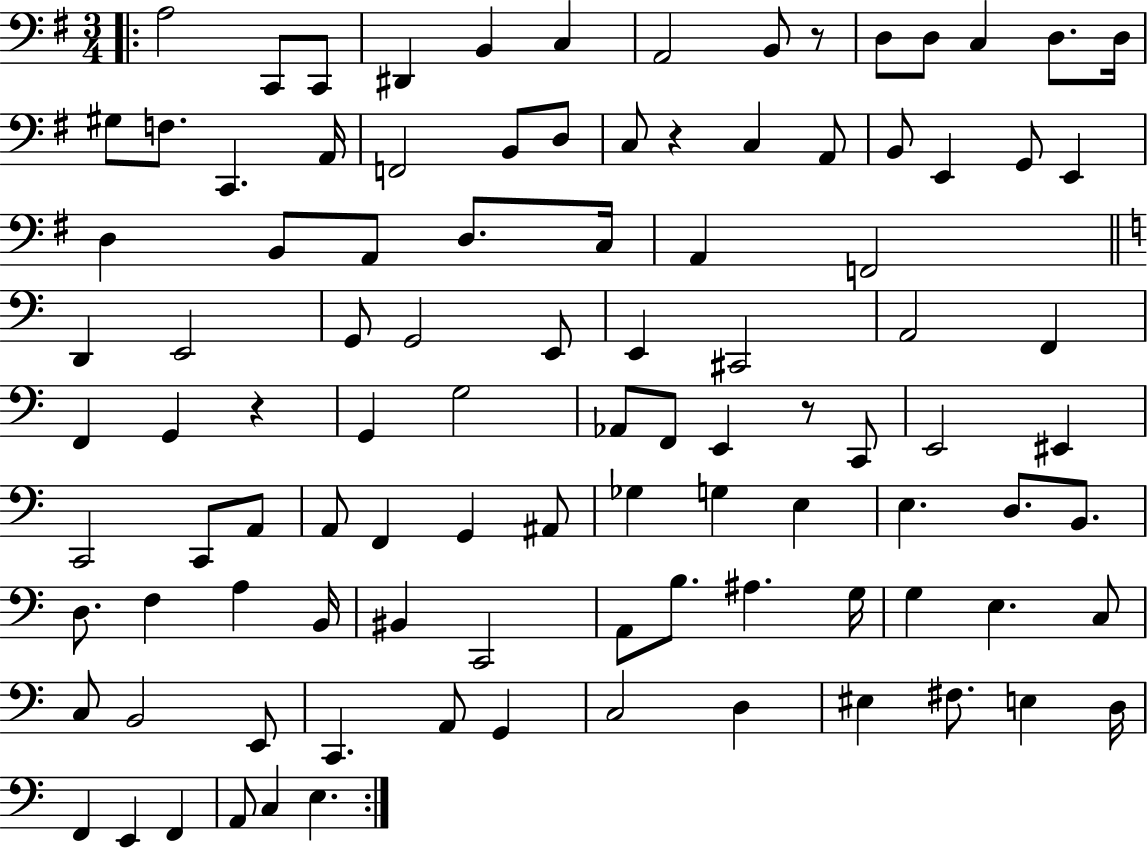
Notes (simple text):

A3/h C2/e C2/e D#2/q B2/q C3/q A2/h B2/e R/e D3/e D3/e C3/q D3/e. D3/s G#3/e F3/e. C2/q. A2/s F2/h B2/e D3/e C3/e R/q C3/q A2/e B2/e E2/q G2/e E2/q D3/q B2/e A2/e D3/e. C3/s A2/q F2/h D2/q E2/h G2/e G2/h E2/e E2/q C#2/h A2/h F2/q F2/q G2/q R/q G2/q G3/h Ab2/e F2/e E2/q R/e C2/e E2/h E#2/q C2/h C2/e A2/e A2/e F2/q G2/q A#2/e Gb3/q G3/q E3/q E3/q. D3/e. B2/e. D3/e. F3/q A3/q B2/s B#2/q C2/h A2/e B3/e. A#3/q. G3/s G3/q E3/q. C3/e C3/e B2/h E2/e C2/q. A2/e G2/q C3/h D3/q E#3/q F#3/e. E3/q D3/s F2/q E2/q F2/q A2/e C3/q E3/q.